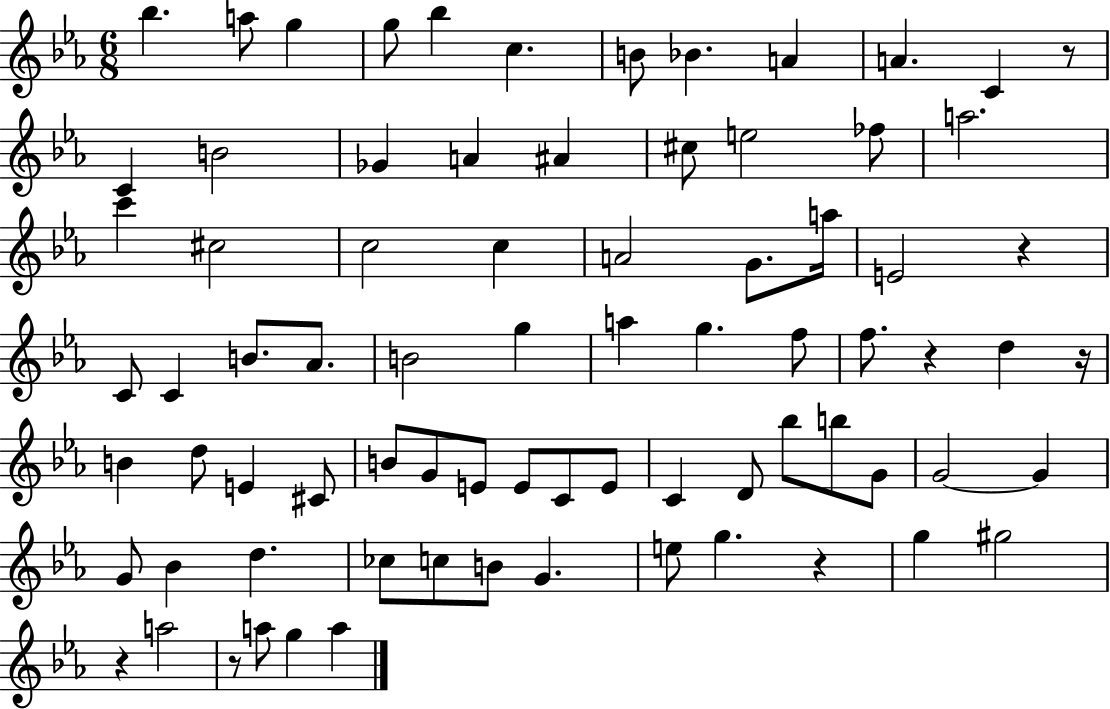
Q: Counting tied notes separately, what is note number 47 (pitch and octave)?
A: E4